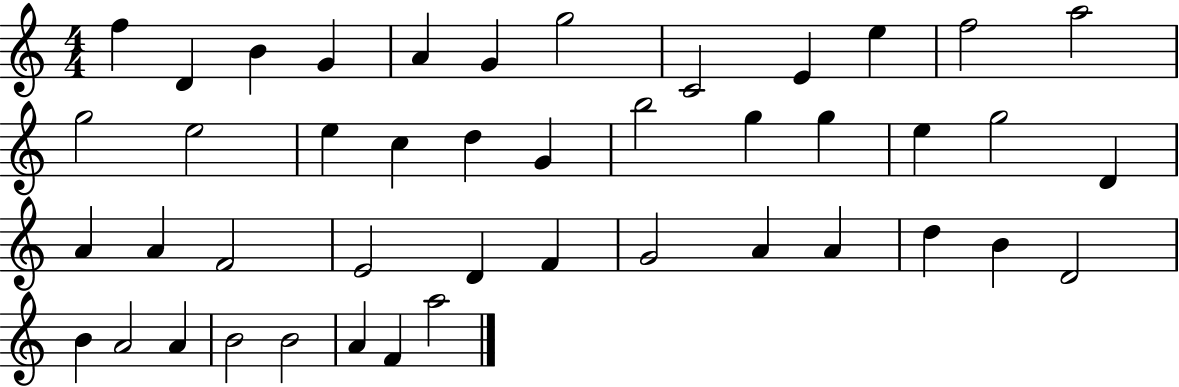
{
  \clef treble
  \numericTimeSignature
  \time 4/4
  \key c \major
  f''4 d'4 b'4 g'4 | a'4 g'4 g''2 | c'2 e'4 e''4 | f''2 a''2 | \break g''2 e''2 | e''4 c''4 d''4 g'4 | b''2 g''4 g''4 | e''4 g''2 d'4 | \break a'4 a'4 f'2 | e'2 d'4 f'4 | g'2 a'4 a'4 | d''4 b'4 d'2 | \break b'4 a'2 a'4 | b'2 b'2 | a'4 f'4 a''2 | \bar "|."
}